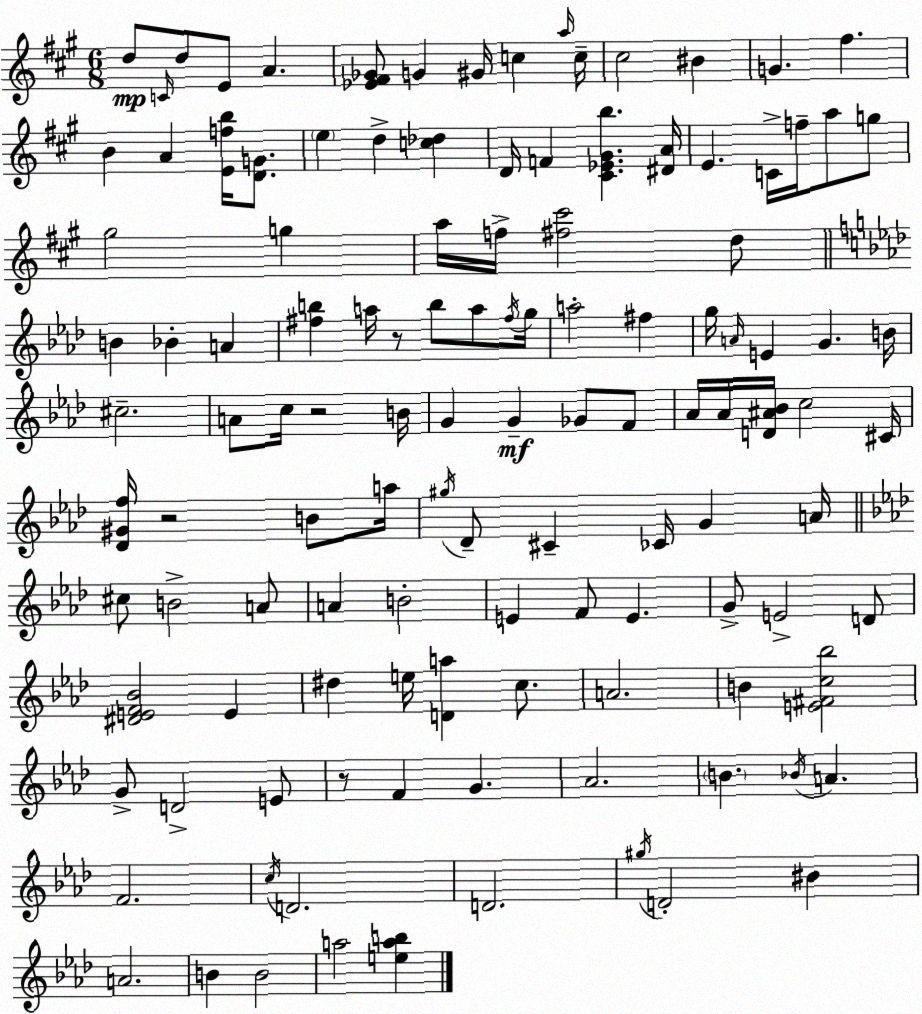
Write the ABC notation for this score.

X:1
T:
M:6/8
L:1/8
K:A
!mp!d {=C/2} d E A3 | [_EF_G] =G2 ^G/2 =c2 {a/2} !tenuto!=c/2 | c4 ^B2 | =G3 f3 |
B2 A2 [E=fb]/2 [D=G]3/2 | e2 !accent!d2 [=c_d]2 | D/2 =F2 [C_EGb]3 [^DA]/2 | E3 !accent!=C/2 !tenuto!=f/2 a =g |
g4 =g2 | a/2 !accent!=f/2 [^fc']4 d ||
K:Ab
=B2 ._B2 =A2 | [^f=b]2 =a/2 z =b =a {/^f/2} g/2 | .=a4 ^f2 | g/2 {=A/2} =E2 G3 =B/2 |
!tenuto!^c6 | =A c/2 z4 =B/2 | G2 !mf!!tenuto!G2 _G F | A/2 A/2 [=D^AB]/2 c4 ^C/2 |
[D^Gf]/2 z4 =B =a/2 | {/^g/2} !tenuto!D !tenuto!^C2 _C/2 =G2 =A/2 ||
K:Ab
^c !accent!=B4 =A | =A2 .=B4 | =E2 F =E3 | !accent!G !accent!=E4 =D |
[^D=EFB]4 =E2 | ^d2 =e/2 [=D=a]2 c3/2 | =A6 | =B2 [=E^Fc_b]4 |
!accent!G !accent!=D4 =E | z F2 G3 | A6 | =B3 {/_B/2} =A3 |
F6 | {/c/2} =D6 | =D6 | {/^g/2} .=D4 ^B2 |
=A6 | =B2 =B4 | =a4 [=e=a=b]2 |]